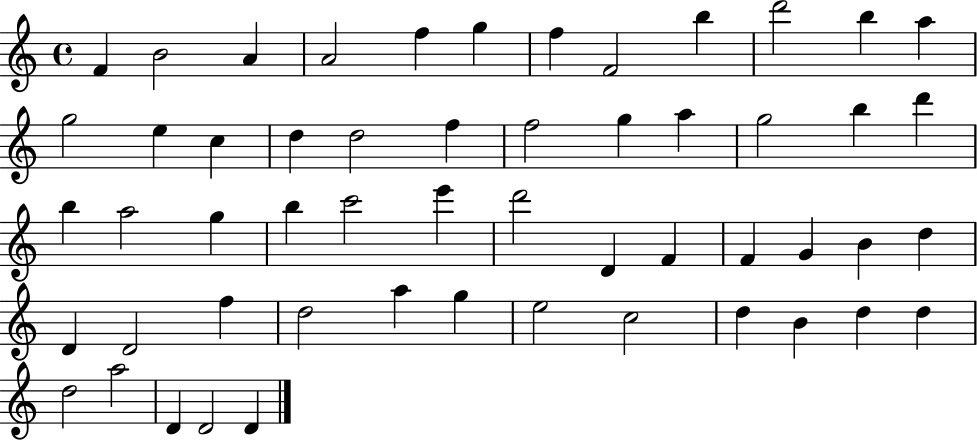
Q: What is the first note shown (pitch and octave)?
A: F4